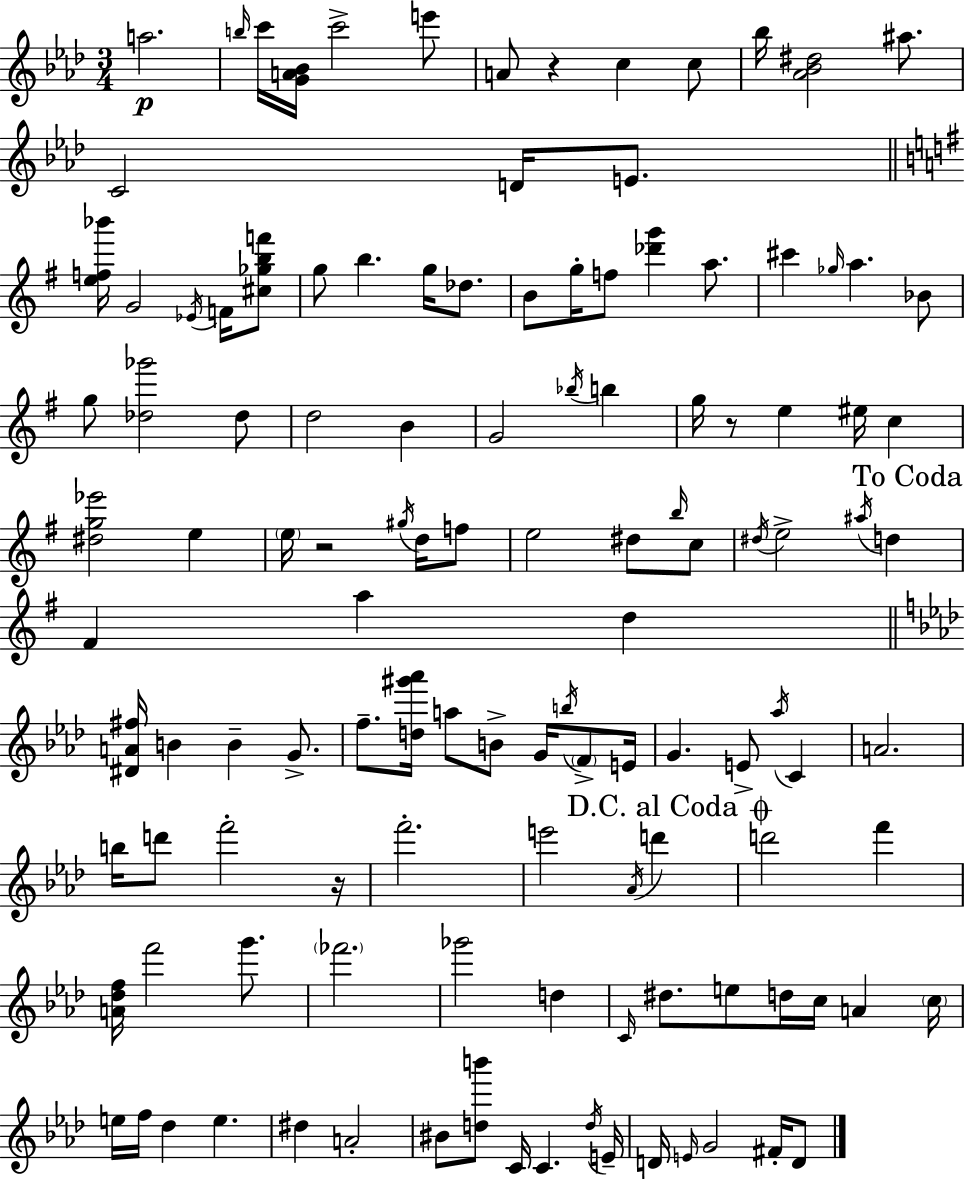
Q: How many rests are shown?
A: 4